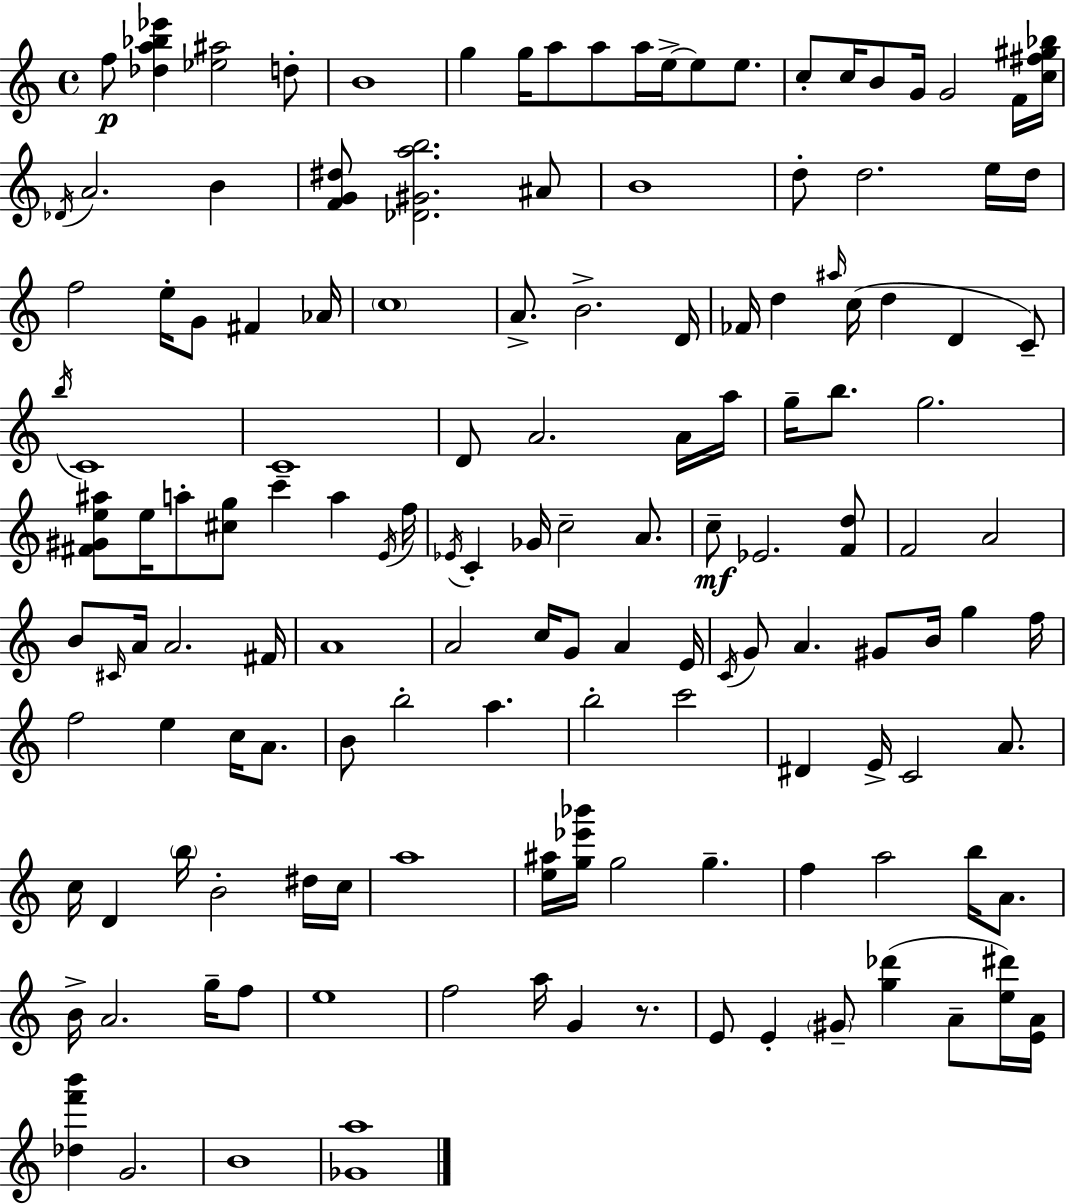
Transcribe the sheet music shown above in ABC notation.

X:1
T:
M:C
L:1/8
K:Am
!p!f [_da_b_e']2 [_e^a]4 .=d | B8 | g2 g/2 a a a/2 !accent!e/2- e e3/2 | .c c/2 B G/2 G4 F/2 [c^f^g_b]/2 |
{/_D/2} A6 B2 | [FG^d] [_D^Gab]6 ^A | B8 | .d d6 e/2 d/2 |
f4 .e/2 G ^F2 _A/2 | c8 | !accent!A3/2 !accent!B6 D/2 | _F/2 d2 {^a/2} (c/2 d2 D2 !tenuto!C) |
{/b/2} C8 | !tenuto!C8 | D A6 A/2 a/2 | !tenuto!g/2 b3/2 g6 |
[^F^Ge^a] e/2 .=a [^c=g] =c'2 =a2 {/E/2} =f/2 | {/_E/2} .C2 _G/2 !tenuto!c4 A3/2 | !mf!!tenuto!c _E6 [Fd] | F4 A4 |
B {^C/2} A/2 A6 ^F/2 | A8 | A4 c/2 G A2 E/2 | {/C/2} G A3 ^G B/2 =g2 f/2 |
f4 e2 c/2 A3/2 | B .b4 a3 | .b4 c'4 | ^D2 !accent!E/2 C4 A3/2 |
c/2 D2 b/2 .B4 ^d/2 c/2 | a8 | [e^a]/2 [g_e'_b']/2 g4 !tenuto!g3 | f2 a4 b/2 A3/2 |
!accent!B/2 A6 !tenuto!g/2 f | e8 | f4 a/2 G2 z3/2 | E .E2 !tenuto!^G ([=g_d']2 !tenuto!A [e^d']/2) [EA]/2 |
[_df'b']2 G6 | B8 | [_Ga]8 |]